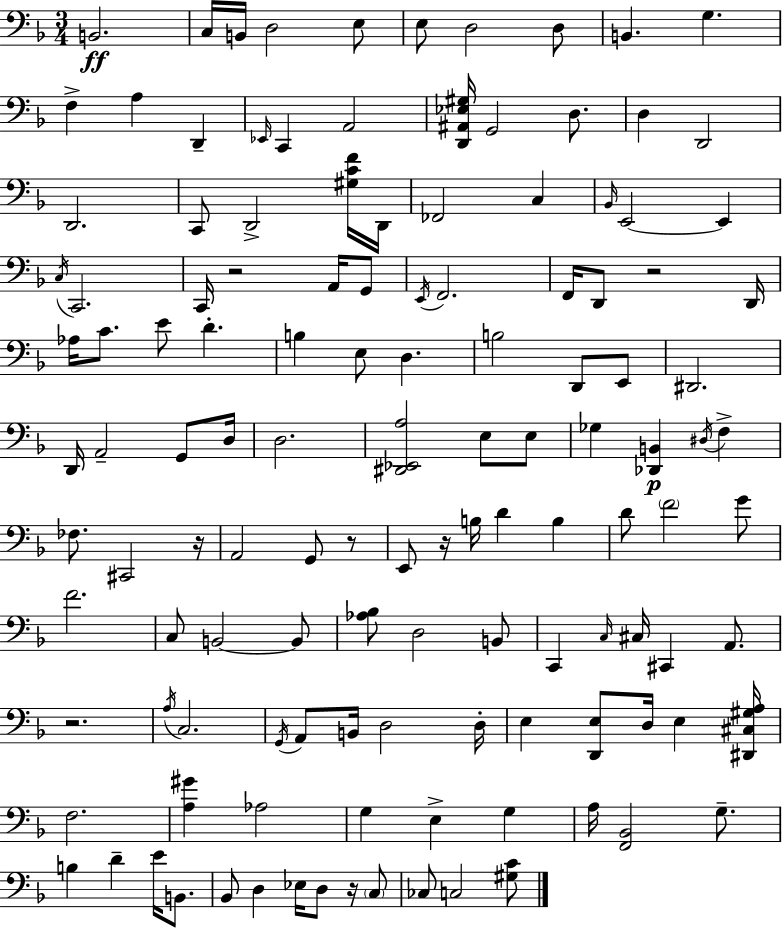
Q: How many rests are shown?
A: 7